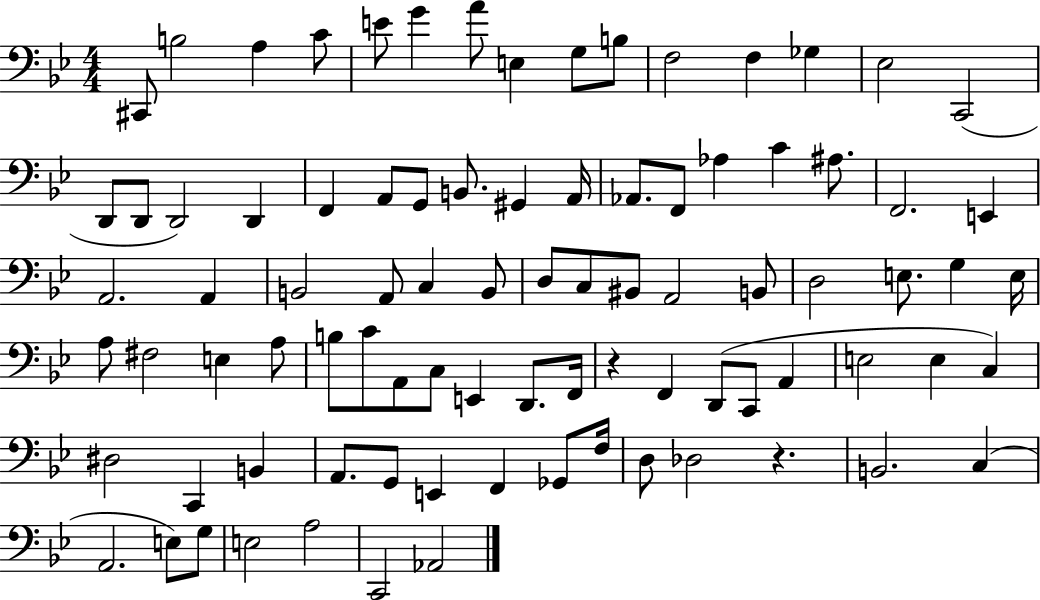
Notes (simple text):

C#2/e B3/h A3/q C4/e E4/e G4/q A4/e E3/q G3/e B3/e F3/h F3/q Gb3/q Eb3/h C2/h D2/e D2/e D2/h D2/q F2/q A2/e G2/e B2/e. G#2/q A2/s Ab2/e. F2/e Ab3/q C4/q A#3/e. F2/h. E2/q A2/h. A2/q B2/h A2/e C3/q B2/e D3/e C3/e B#2/e A2/h B2/e D3/h E3/e. G3/q E3/s A3/e F#3/h E3/q A3/e B3/e C4/e A2/e C3/e E2/q D2/e. F2/s R/q F2/q D2/e C2/e A2/q E3/h E3/q C3/q D#3/h C2/q B2/q A2/e. G2/e E2/q F2/q Gb2/e F3/s D3/e Db3/h R/q. B2/h. C3/q A2/h. E3/e G3/e E3/h A3/h C2/h Ab2/h